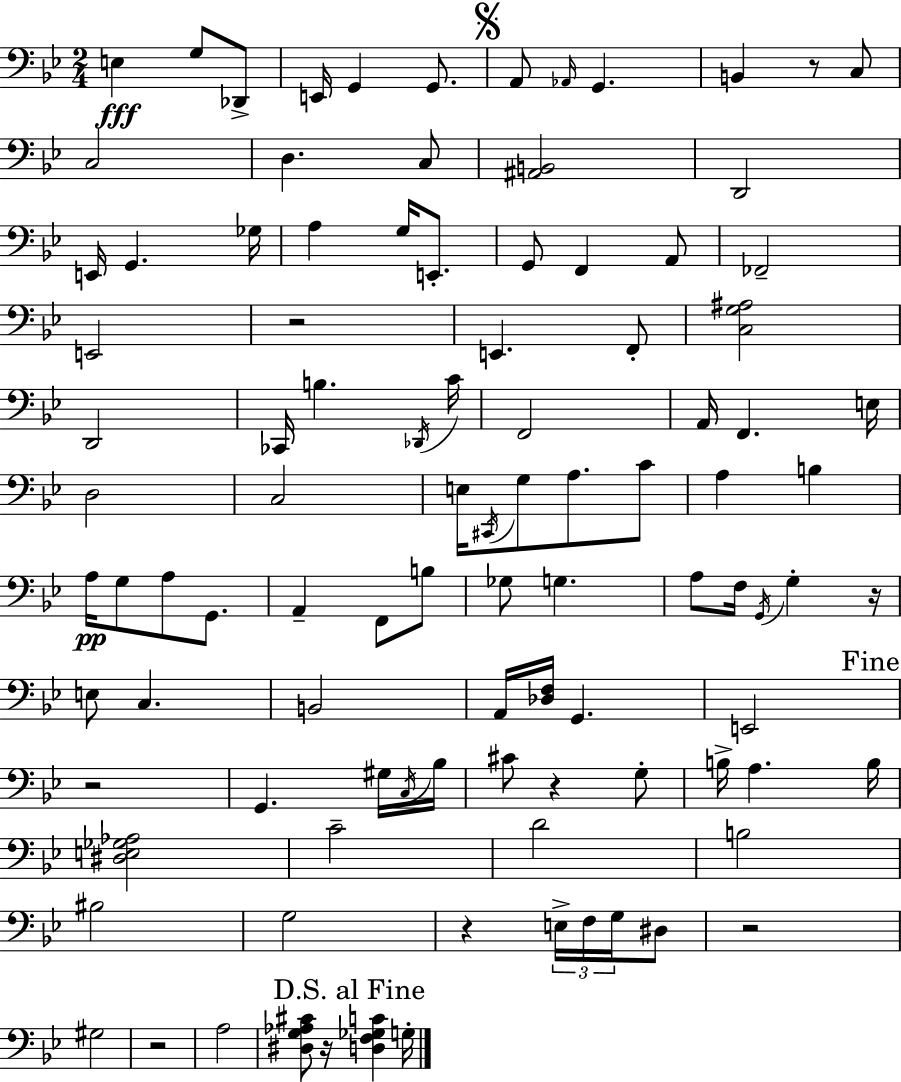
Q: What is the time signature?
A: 2/4